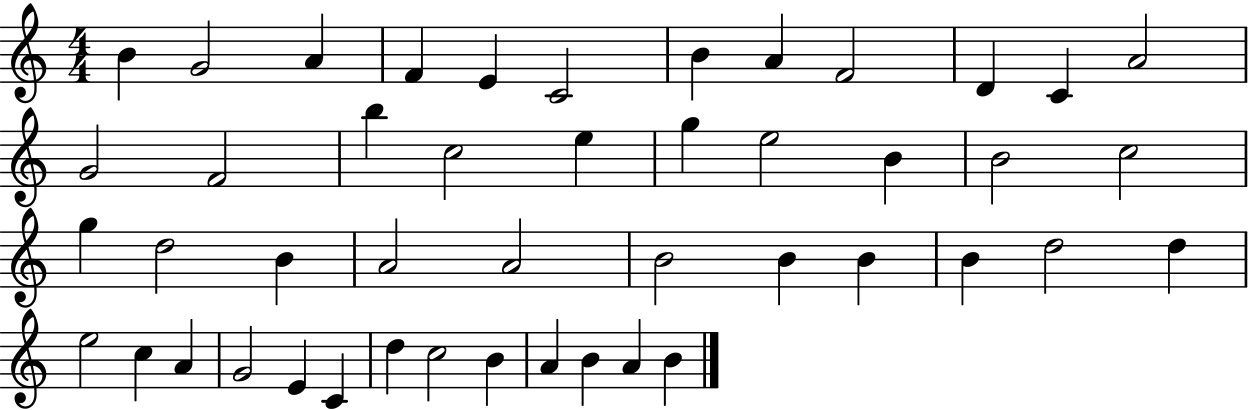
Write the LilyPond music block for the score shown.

{
  \clef treble
  \numericTimeSignature
  \time 4/4
  \key c \major
  b'4 g'2 a'4 | f'4 e'4 c'2 | b'4 a'4 f'2 | d'4 c'4 a'2 | \break g'2 f'2 | b''4 c''2 e''4 | g''4 e''2 b'4 | b'2 c''2 | \break g''4 d''2 b'4 | a'2 a'2 | b'2 b'4 b'4 | b'4 d''2 d''4 | \break e''2 c''4 a'4 | g'2 e'4 c'4 | d''4 c''2 b'4 | a'4 b'4 a'4 b'4 | \break \bar "|."
}